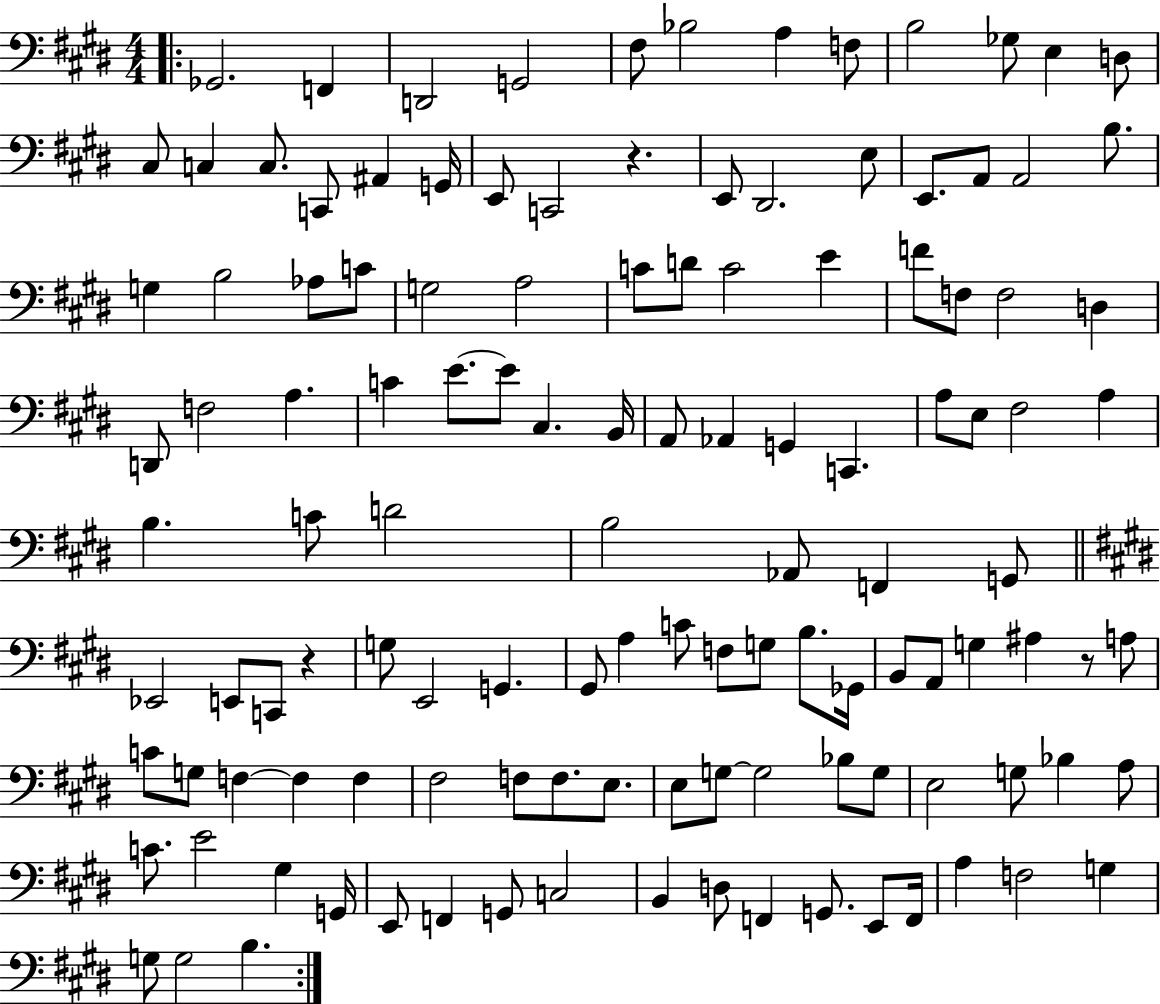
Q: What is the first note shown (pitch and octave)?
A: Gb2